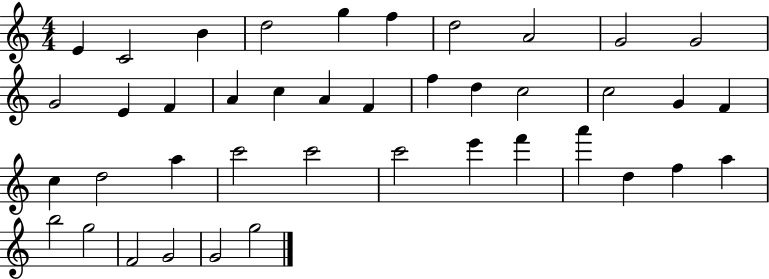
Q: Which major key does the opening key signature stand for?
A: C major